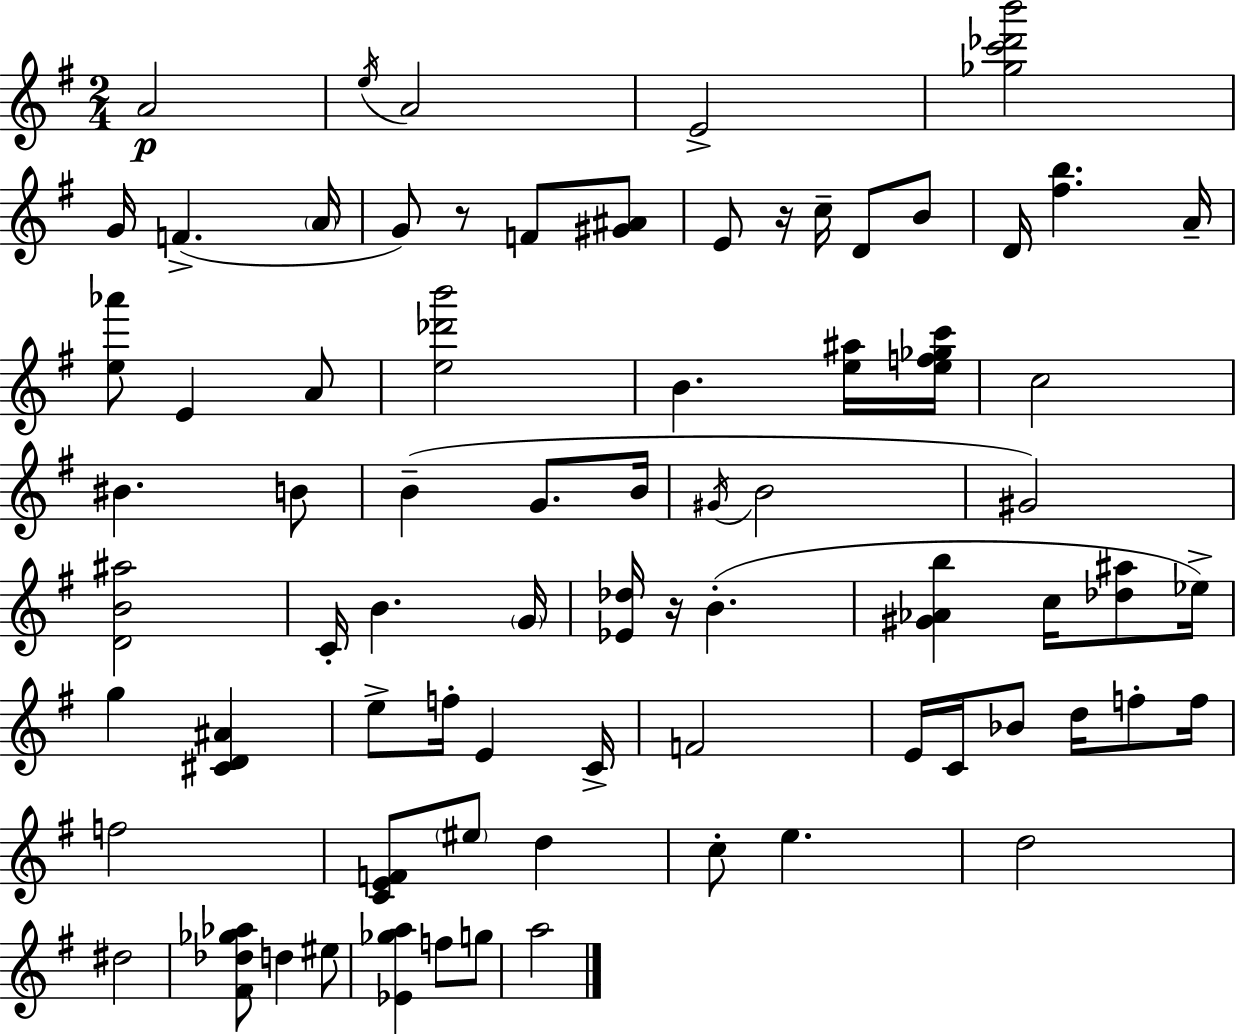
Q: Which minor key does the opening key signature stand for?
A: E minor